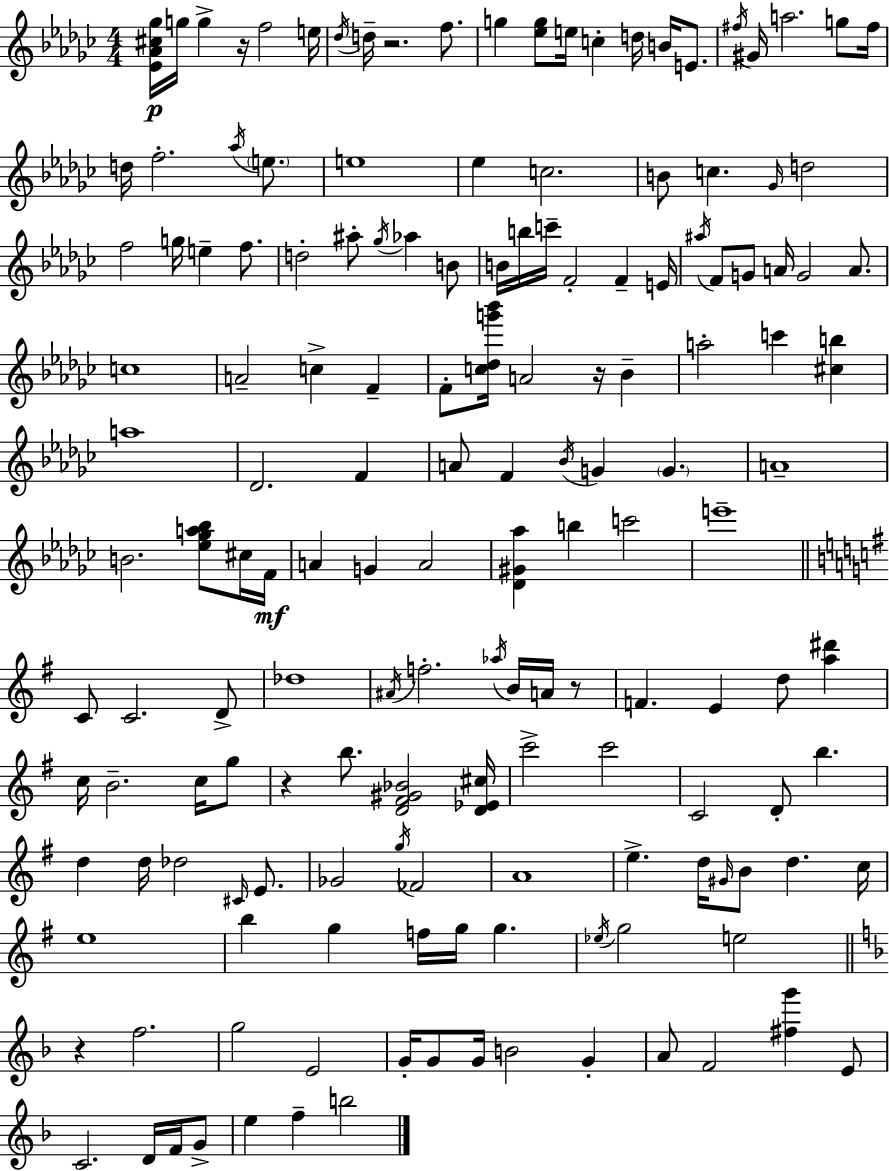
X:1
T:
M:4/4
L:1/8
K:Ebm
!p![EA^cg]/2 =g/2 !accent!=g2 z/2 f4 =e/2 | {/d/2} !tenuto!=d/2 z6 f3/2 | =g2 [e=g] =e/2 .=c2 =d/2 =B/2 =E3/2 | {/^f/2} ^G/2 =a6 =g ^f/2 |
=d/2 .f6 {/a/2} =e3/2 | =e8 | e2 =c6 | =B =c3 {G/2} =d4 |
f4 =g/2 !tenuto!=e2 f3/2 | .=d4 .^a {/g/2} _a2 =B | =B/2 =b/2 !tenuto!=c'/2 .F4 !tenuto!F2 =E/2 | {/^a/2} F =G =A/2 =G4 =A3/2 |
=c8 | !tenuto!=A4 !accent!=c2 !tenuto!F2 | .F [=cd=g'b']/2 =A4 z/2 !tenuto!B2 | .=a4 =c'2 [^c=b]2 |
=a8 | D6 F2 | =A F2 {/B/2} =G2 =G3 | !tenuto!=A8 |
=B6 [eg=a_b] ^c/2 !mf!F/2 | =A2 =G2 =A4 | [D^Ga]2 =b2 =c'4 | !tenuto!=e'8 ||
K:Em
C C6 !accent!D | _d8 | {/^A/2} .=f6 {/_a/2} B/2 =A/2 z | =F3 E2 d [a^d']2 |
c/2 !tenuto!B6 c/2 g | z2 b3/2 [DF^G_B]4 [D_E^c]/2 | !accent!c'4 c'4 | C4 .D b3 |
d2 d/2 _d4 {^C/2} E3/2 | _G4 {/=g/2} _F4 | A8 | !accent!e3 d/2 {^G/2} B d3 c/2 |
e8 | b2 g2 =f/2 g/2 g3 | {/_e/2} g4 =e4 ||
K:F
z2 f6 | g4 E4 | .G/2 G G/2 =B4 .G2 | A F4 [^fg']2 E |
C6 D/2 F/2 !accent!G | e2 !tenuto!f2 =b4 |]